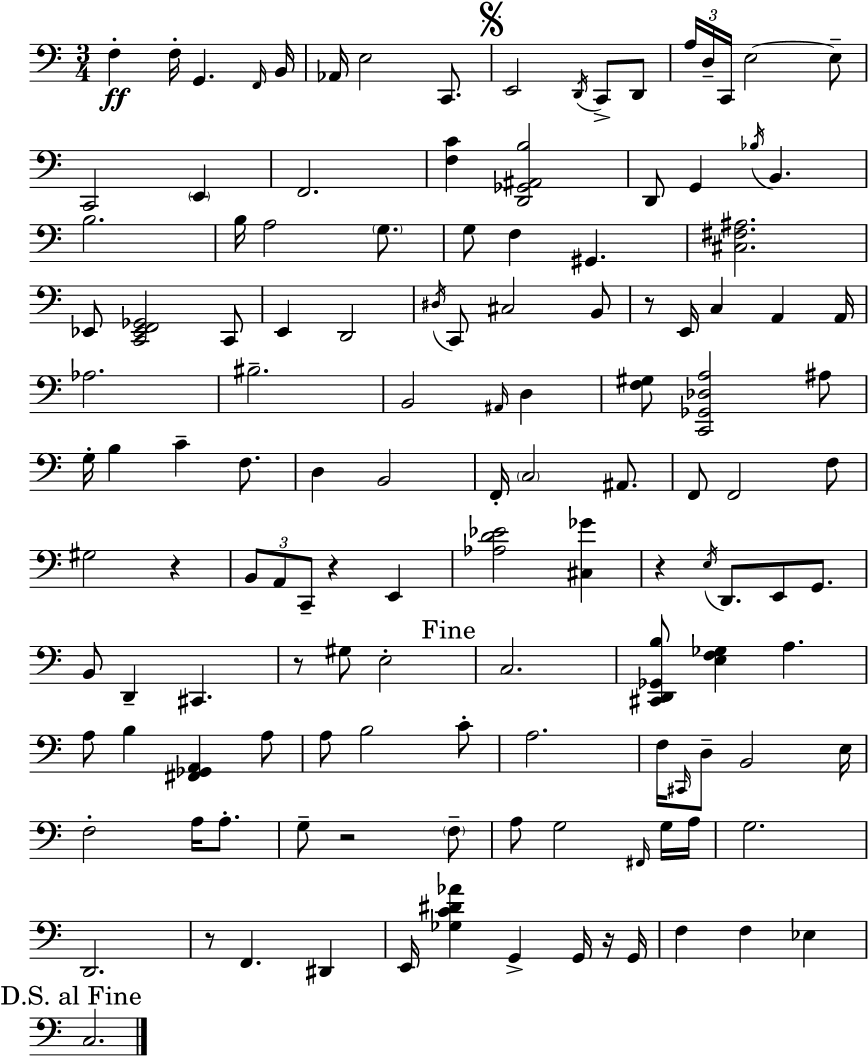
X:1
T:
M:3/4
L:1/8
K:Am clef=bass
!ff!.F,2 .F,/2 G,,3 {F,,/2} B,,/2 | _A,,/2 E,4 C,,3/2 !segno!| E,,4 {/D,,/2} !accent!C,, D,, | (3A,/2 !tenuto!D,/2 C,,/2 E,4- !tenuto!E, |
C,,4 E,,2 | F,,6 | [F,C]2 [D,,_G,,^A,,B,]4 | D,, G,,2 {/_B,/2} =B,,3 |
B,6 | B,/2 A,4 G,3/2 | G, F,2 ^G,,3 | [^C,^F,^A,]6 |
_E,, [C,,_E,,F,,_G,,]4 C,, | E,,2 D,,4 | {/^D,/2} C,, ^C,4 B,, | z E,,/2 C,2 A,,2 A,,/2 |
_A,6 | !tenuto!^B,6 | B,,4 {^A,,/2} D,2 | [F,^G,] [C,,_G,,_D,A,]4 ^A, |
.G,/2 B,2 !tenuto!C2 F,3/2 | D,2 B,,4 | .F,,/2 C,4 ^A,,3/2 | F,, F,,4 F, |
^G,4 z2 | (3B,, A,, !tenuto!C,, z2 E,,2 | [_A,D_E]4 [^C,_G]2 | z2 {/E,/2} D,,3/2 E,, G,,3/2 |
B,, !tenuto!D,,2 ^C,,3 | z ^G, .E,4 "^Fine"| C,6 | [^C,,D,,_G,,B,] [E,F,_G,]2 A,3 |
A, B,2 [^F,,_G,,A,,]2 A, | A, B,4 .C | A,6 | F,/2 {^C,,/2} !tenuto!D, B,,4 E,/2 |
.F,4 A,/2 .A,3/2 | !tenuto!G, z4 !tenuto!F, | A, G,4 {^F,,/2} G,/2 A,/2 | G,6 |
D,,6 | z F,,3 ^D,,2 | E,,/2 [_G,C^D_A]2 !accent!=G,,2 =G,,/2 z/2 =G,,/2 | F,2 F,2 _E,2 |
C,6 "^D.S. al Fine"|]